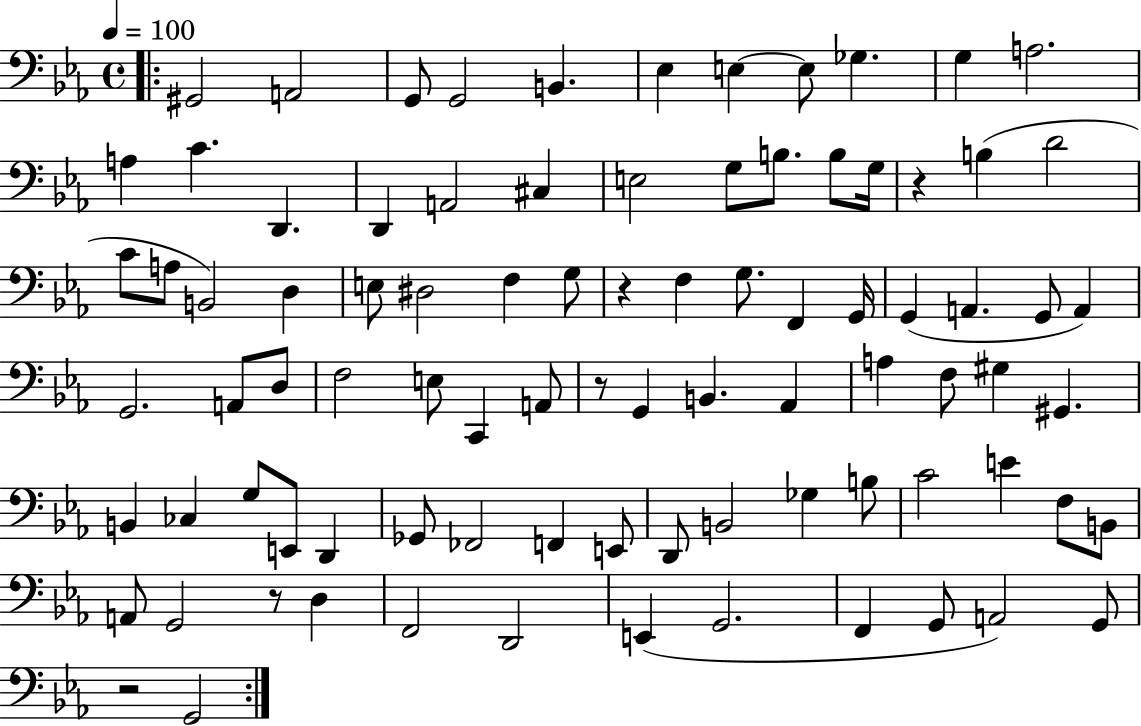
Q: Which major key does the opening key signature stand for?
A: Eb major